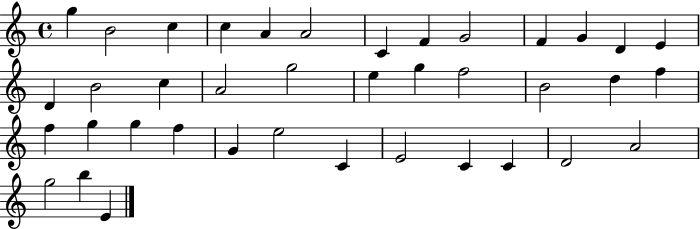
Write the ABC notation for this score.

X:1
T:
M:C
L:1/8
K:C
g2 B4 c2 | c2 A2 A4 | C2 F2 G4 | F2 G2 D2 E2 |
D2 B4 c2 | A4 g4 | e2 g2 f4 | B4 d2 f2 |
f2 g2 g2 f2 | G2 e4 C2 | E4 C2 C2 | D4 A4 |
g4 b2 E2 |]